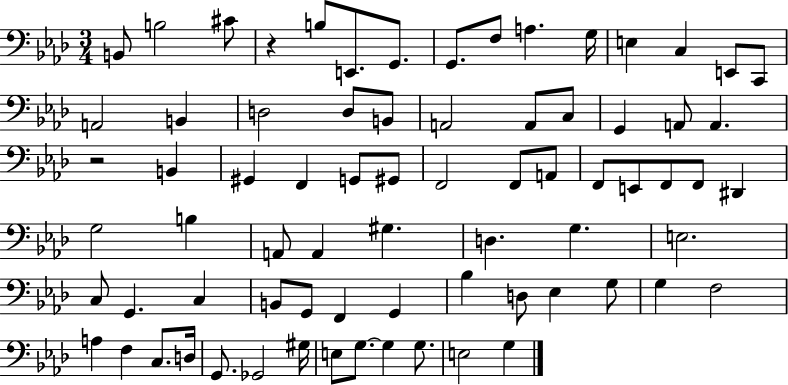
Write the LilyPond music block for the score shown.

{
  \clef bass
  \numericTimeSignature
  \time 3/4
  \key aes \major
  b,8 b2 cis'8 | r4 b8 e,8. g,8. | g,8. f8 a4. g16 | e4 c4 e,8 c,8 | \break a,2 b,4 | d2 d8 b,8 | a,2 a,8 c8 | g,4 a,8 a,4. | \break r2 b,4 | gis,4 f,4 g,8 gis,8 | f,2 f,8 a,8 | f,8 e,8 f,8 f,8 dis,4 | \break g2 b4 | a,8 a,4 gis4. | d4. g4. | e2. | \break c8 g,4. c4 | b,8 g,8 f,4 g,4 | bes4 d8 ees4 g8 | g4 f2 | \break a4 f4 c8. d16 | g,8. ges,2 gis16 | e8 g8.~ g4 g8. | e2 g4 | \break \bar "|."
}